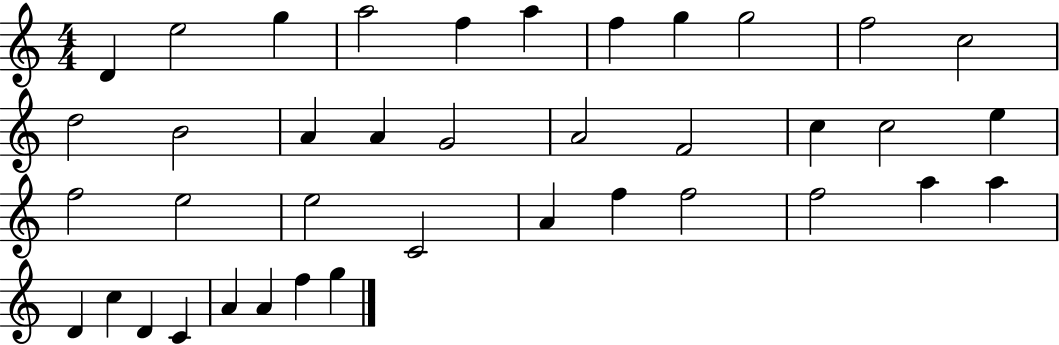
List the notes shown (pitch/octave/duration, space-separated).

D4/q E5/h G5/q A5/h F5/q A5/q F5/q G5/q G5/h F5/h C5/h D5/h B4/h A4/q A4/q G4/h A4/h F4/h C5/q C5/h E5/q F5/h E5/h E5/h C4/h A4/q F5/q F5/h F5/h A5/q A5/q D4/q C5/q D4/q C4/q A4/q A4/q F5/q G5/q